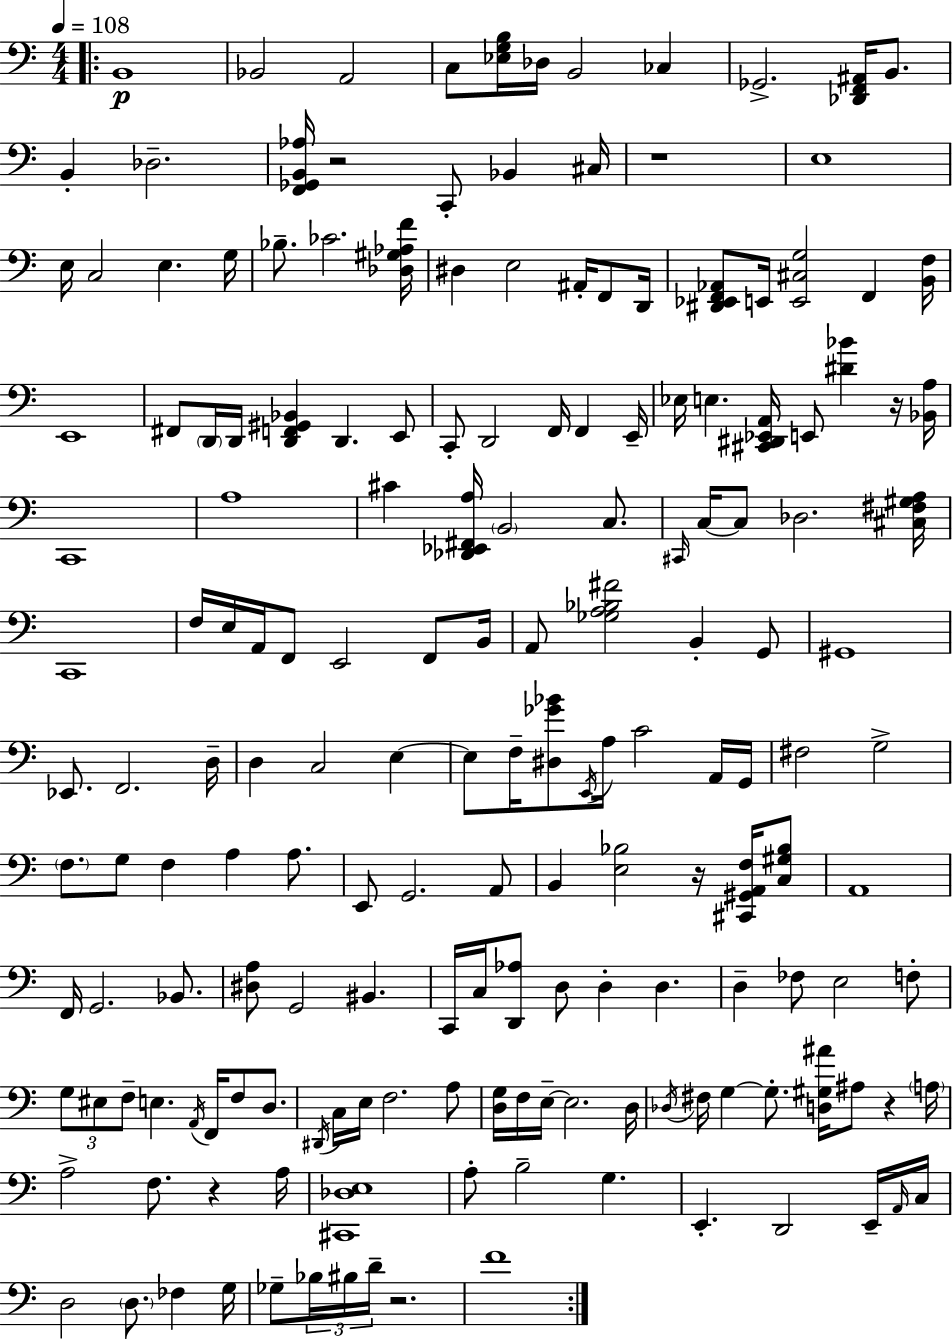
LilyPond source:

{
  \clef bass
  \numericTimeSignature
  \time 4/4
  \key c \major
  \tempo 4 = 108
  \repeat volta 2 { \bar ".|:" b,1\p | bes,2 a,2 | c8 <ees g b>16 des16 b,2 ces4 | ges,2.-> <des, f, ais,>16 b,8. | \break b,4-. des2.-- | <f, ges, b, aes>16 r2 c,8-. bes,4 cis16 | r1 | e1 | \break e16 c2 e4. g16 | bes8.-- ces'2. <des gis aes f'>16 | dis4 e2 ais,16-. f,8 d,16 | <dis, ees, f, aes,>8 e,16 <e, cis g>2 f,4 <b, f>16 | \break e,1 | fis,8 \parenthesize d,16 d,16 <d, f, gis, bes,>4 d,4. e,8 | c,8-. d,2 f,16 f,4 e,16-- | ees16 e4. <cis, dis, ees, a,>16 e,8 <dis' bes'>4 r16 <bes, a>16 | \break c,1 | a1 | cis'4 <des, ees, fis, a>16 \parenthesize b,2 c8. | \grace { cis,16 } c16~ c8 des2. <cis fis gis a>16 | \break c,1 | f16 e16 a,16 f,8 e,2 f,8 b,16 | a,8 <ges a bes fis'>2 b,4-. g,8 | gis,1 | \break ees,8. f,2. d16-- | d4 c2 e4~ | e8 f16-- <dis ges' bes'>8 \acciaccatura { e,16 } a16 c'2 a,16 g,16 | fis2 g2-> | \break \parenthesize f8. g8 f4 a4 a8. | e,8 g,2. a,8 | b,4 <e bes>2 r16 <cis, gis, a, f>16 <c gis bes>8 | a,1 | \break f,16 g,2. bes,8. | <dis a>8 g,2 bis,4. | c,16 c16 <d, aes>8 d8 d4-. d4. | d4-- fes8 e2 f8-. | \break \tuplet 3/2 { g8 eis8 f8-- } e4. \acciaccatura { a,16 } f,16 f8 d8. | \acciaccatura { dis,16 } c16 e16 f2. a8 | <d g>16 f16 e16--~ e2. d16 | \acciaccatura { des16 } fis16 g4~ g8.-. <d gis ais'>16 ais8 r4 \parenthesize a16 | \break a2-> f8. r4 a16 | <cis, des e>1 | a8-. b2-- g4. | e,4.-. d,2 e,16-- \grace { a,16 } c16 | \break d2 \parenthesize d8. fes4 g16 | ges8-- \tuplet 3/2 { bes16 bis16 d'16-- } r2. | f'1 | }
}